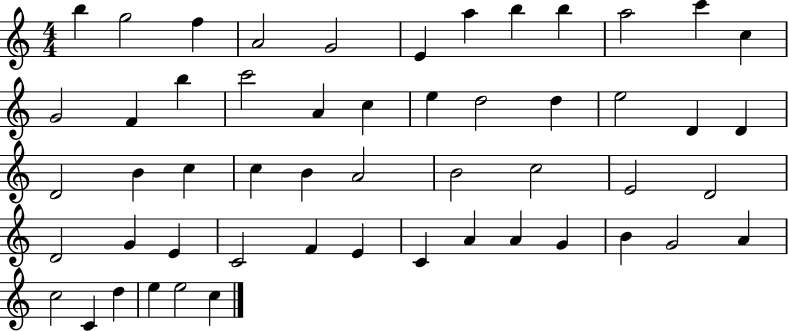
B5/q G5/h F5/q A4/h G4/h E4/q A5/q B5/q B5/q A5/h C6/q C5/q G4/h F4/q B5/q C6/h A4/q C5/q E5/q D5/h D5/q E5/h D4/q D4/q D4/h B4/q C5/q C5/q B4/q A4/h B4/h C5/h E4/h D4/h D4/h G4/q E4/q C4/h F4/q E4/q C4/q A4/q A4/q G4/q B4/q G4/h A4/q C5/h C4/q D5/q E5/q E5/h C5/q